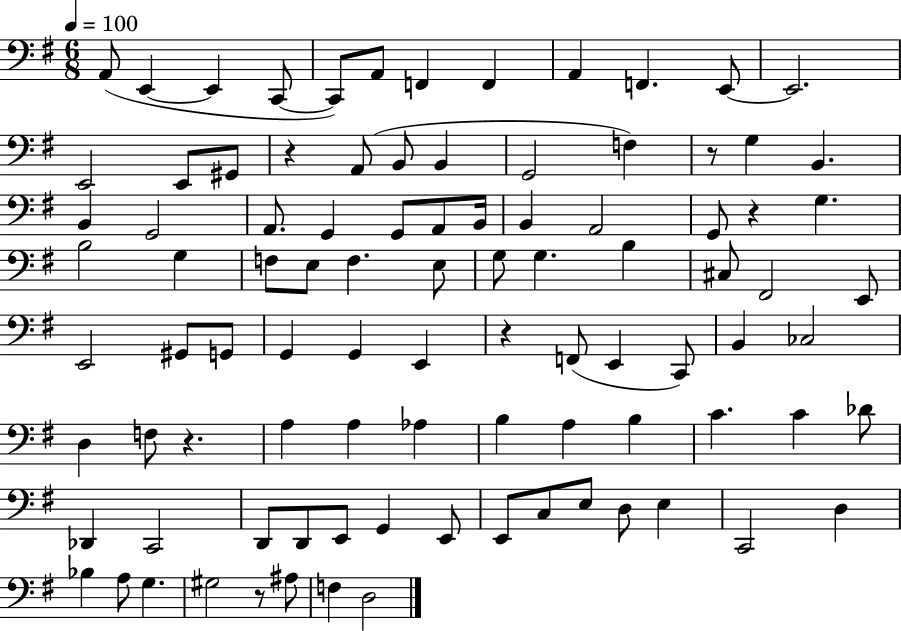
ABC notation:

X:1
T:
M:6/8
L:1/8
Q:1/4=100
K:G clef=bass
(A,, E,,2- E,,2 C,,- | C,,) A,, =F,,2 =F,,2 | A,,2 =F,,3 E,,- | E,,6 |
E,,4 E,, ^G,, | z2 (A,, B,, B,,2 | G,,4 =F,2) | z G,2 B,,3 |
B,,2 G,,4 | A,,3/2 G,,2 G,, A,, B,,/2 | B,,2 A,,4 | G,, z2 G,3 |
B,4 G,2 | =F, E, =F,3 E, | G, G,3 B,2 | ^C, F,,4 E,, |
E,,4 ^G,, =G,, | G,,2 G,,2 E,,2 | z2 (=F,, E,,2 C,,) | B,,2 _C,4 |
D,2 =F, z3 | A,2 A,2 _A,2 | B,2 A,2 B,2 | C3 C2 _D |
_D,,2 C,,4 | D,, D,, E,, G,,2 E,, | E,, C, E, D, E,2 | C,,4 D,2 |
_B,2 A, G,3 | ^G,4 z ^A, | =F,2 D,4 |]